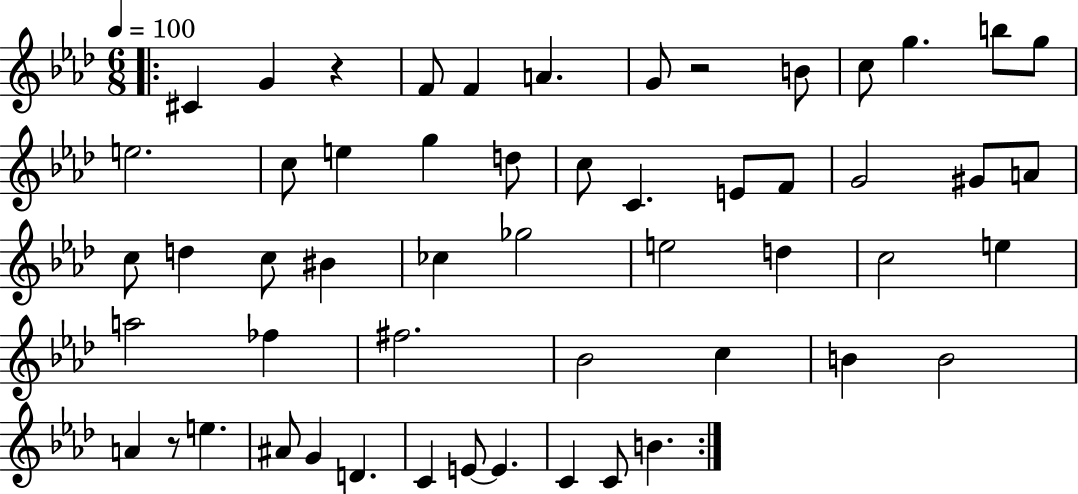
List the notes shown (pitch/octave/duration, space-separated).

C#4/q G4/q R/q F4/e F4/q A4/q. G4/e R/h B4/e C5/e G5/q. B5/e G5/e E5/h. C5/e E5/q G5/q D5/e C5/e C4/q. E4/e F4/e G4/h G#4/e A4/e C5/e D5/q C5/e B#4/q Cb5/q Gb5/h E5/h D5/q C5/h E5/q A5/h Fb5/q F#5/h. Bb4/h C5/q B4/q B4/h A4/q R/e E5/q. A#4/e G4/q D4/q. C4/q E4/e E4/q. C4/q C4/e B4/q.